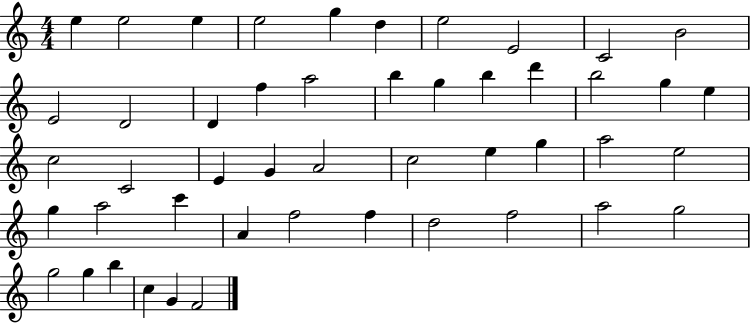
E5/q E5/h E5/q E5/h G5/q D5/q E5/h E4/h C4/h B4/h E4/h D4/h D4/q F5/q A5/h B5/q G5/q B5/q D6/q B5/h G5/q E5/q C5/h C4/h E4/q G4/q A4/h C5/h E5/q G5/q A5/h E5/h G5/q A5/h C6/q A4/q F5/h F5/q D5/h F5/h A5/h G5/h G5/h G5/q B5/q C5/q G4/q F4/h